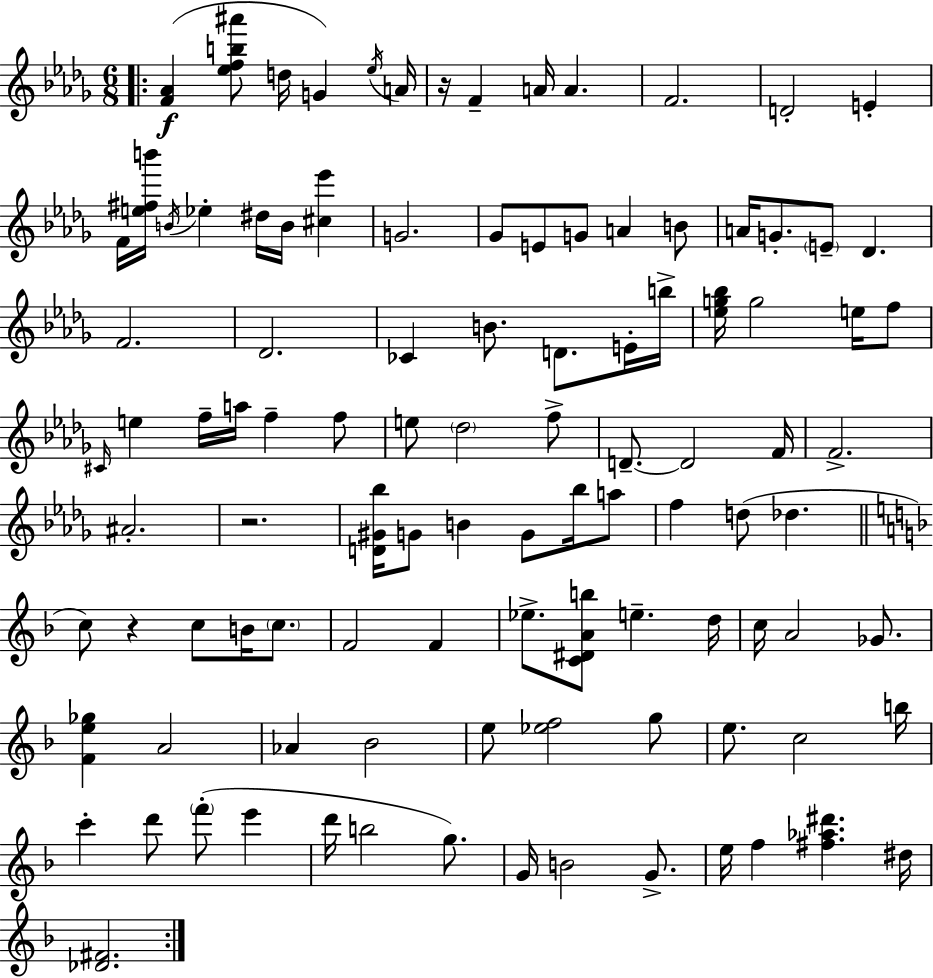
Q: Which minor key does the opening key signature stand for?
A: Bb minor